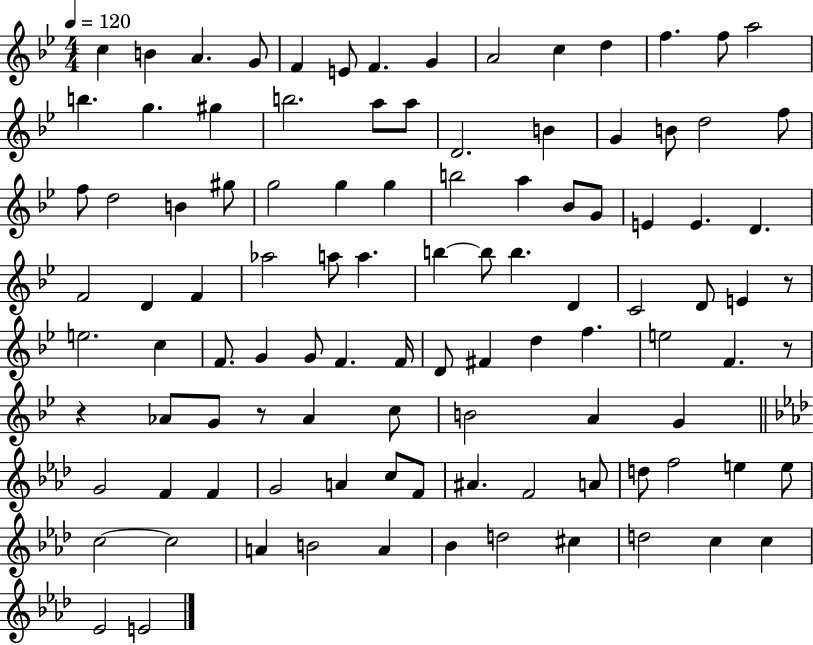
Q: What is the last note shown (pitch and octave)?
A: E4